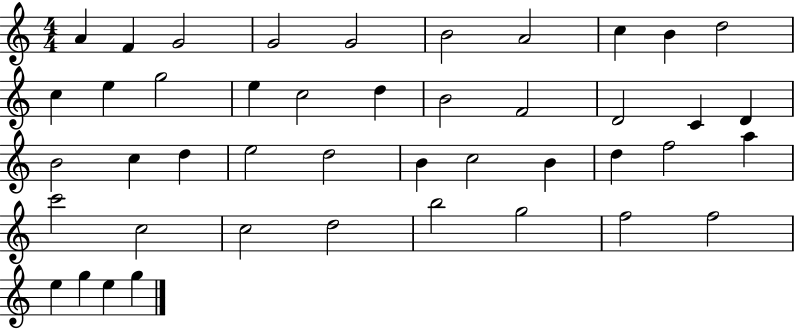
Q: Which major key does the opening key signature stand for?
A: C major